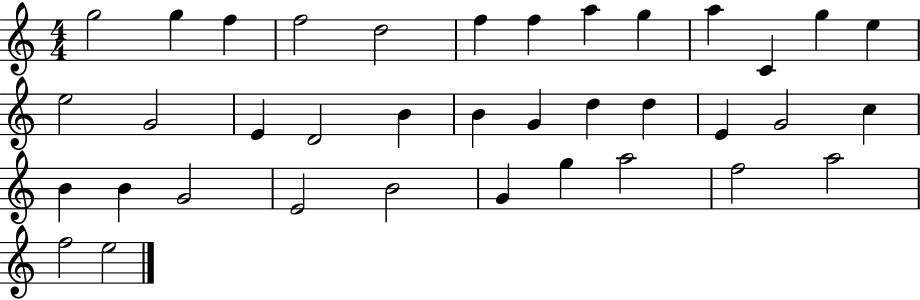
X:1
T:
M:4/4
L:1/8
K:C
g4 g2 f2 | f4 d4 | f2 f2 a2 g2 | a2 C2 g2 e2 |
e4 G4 | E2 D4 B2 | B2 G2 d2 d2 | E2 G4 c2 |
B2 B2 G4 | E4 B4 | G2 g2 a4 | f4 a4 |
f4 e4 |]